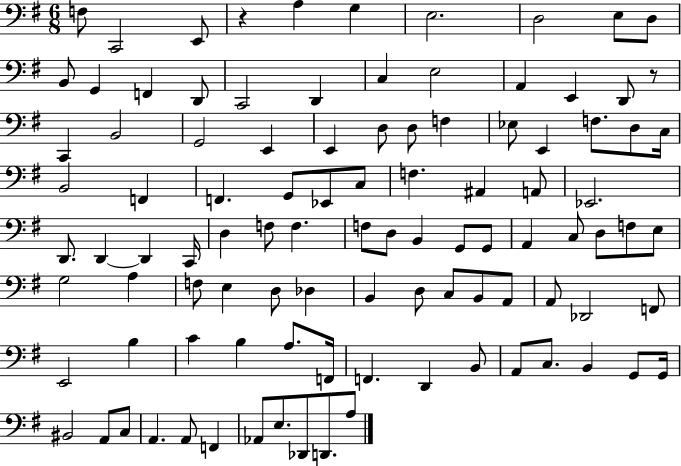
X:1
T:
M:6/8
L:1/8
K:G clef=bass
=F, C,,4 E,, | z2 A,2 G,2 | E,6 | D,4 E, D, |
B,, G,,2 =F,,2 D,, | C,,4 D,,2 | C,2 E,4 | A,,2 E,,2 D,, z |
C,,2 B,,4 | G,,4 E,,2 | E,,2 D, D, =F,2 | _E, =E,,2 =F,3/2 D, C,/2 |
B,,4 =F,,2 | =F,,3 G,, _E,, C, | =F,3 ^A,,2 =A,, | _E,,6 |
D,,3/2 D,,2- D,,2 C,,/2 | D,2 =F, =F,3 | =F, D, B,,2 G,, G,, | A,,2 C, D, =F, E, |
G,4 A,2 | =F, E,2 D, _D,2 | B,,2 D, C, B,, A,, | A,, _D,,4 =F,, |
E,,4 B,2 | C2 B,2 A,3/2 =F,,/2 | =F,,3 D,,2 B,, | A,, C,3/2 B,,2 G,, G,,/2 |
^B,,4 A,, C, | A,,3 A,, =F,,2 | _A,, E,3/2 _D,, =D,,3/2 =A, |]